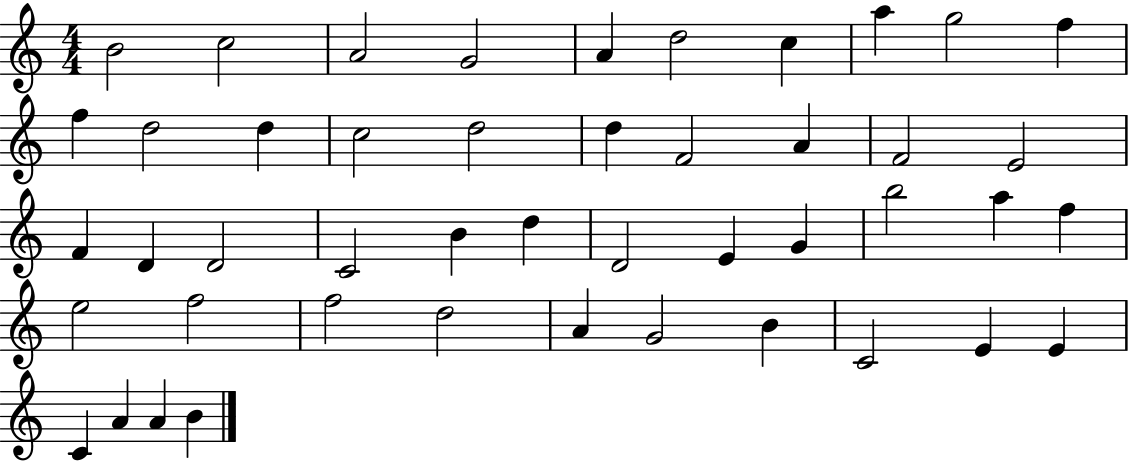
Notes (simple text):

B4/h C5/h A4/h G4/h A4/q D5/h C5/q A5/q G5/h F5/q F5/q D5/h D5/q C5/h D5/h D5/q F4/h A4/q F4/h E4/h F4/q D4/q D4/h C4/h B4/q D5/q D4/h E4/q G4/q B5/h A5/q F5/q E5/h F5/h F5/h D5/h A4/q G4/h B4/q C4/h E4/q E4/q C4/q A4/q A4/q B4/q